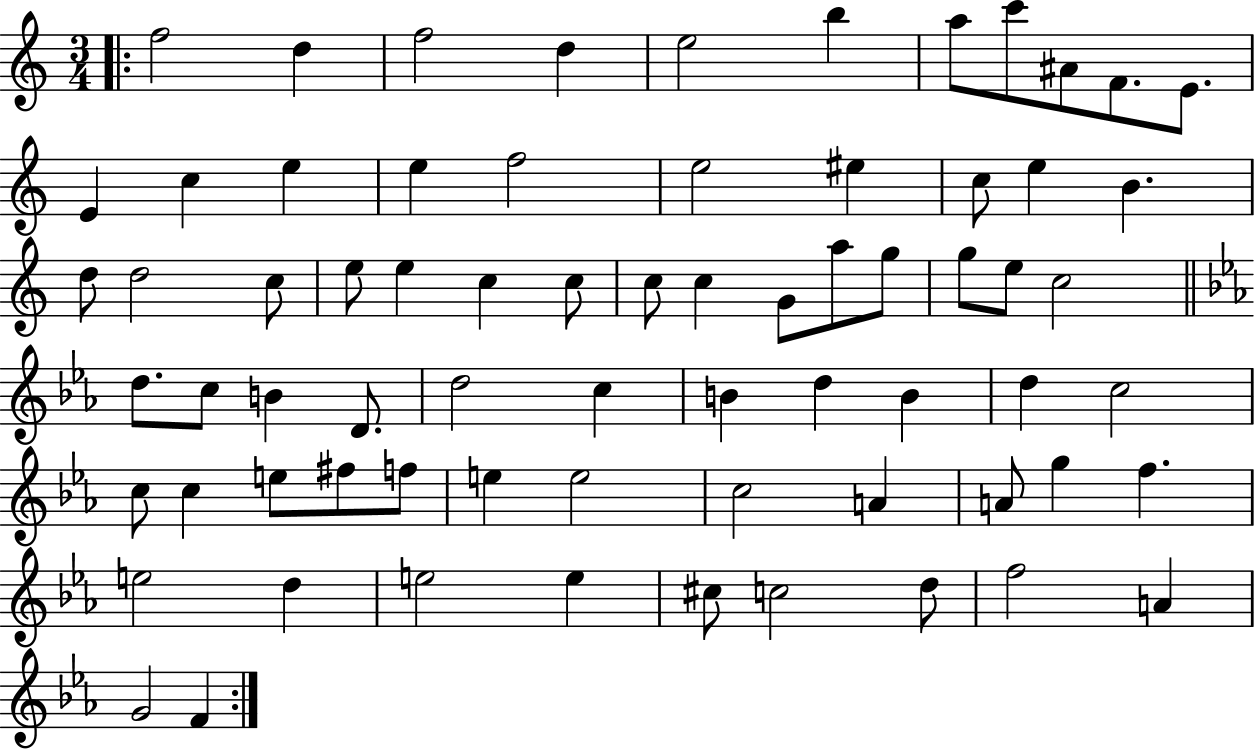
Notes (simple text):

F5/h D5/q F5/h D5/q E5/h B5/q A5/e C6/e A#4/e F4/e. E4/e. E4/q C5/q E5/q E5/q F5/h E5/h E#5/q C5/e E5/q B4/q. D5/e D5/h C5/e E5/e E5/q C5/q C5/e C5/e C5/q G4/e A5/e G5/e G5/e E5/e C5/h D5/e. C5/e B4/q D4/e. D5/h C5/q B4/q D5/q B4/q D5/q C5/h C5/e C5/q E5/e F#5/e F5/e E5/q E5/h C5/h A4/q A4/e G5/q F5/q. E5/h D5/q E5/h E5/q C#5/e C5/h D5/e F5/h A4/q G4/h F4/q